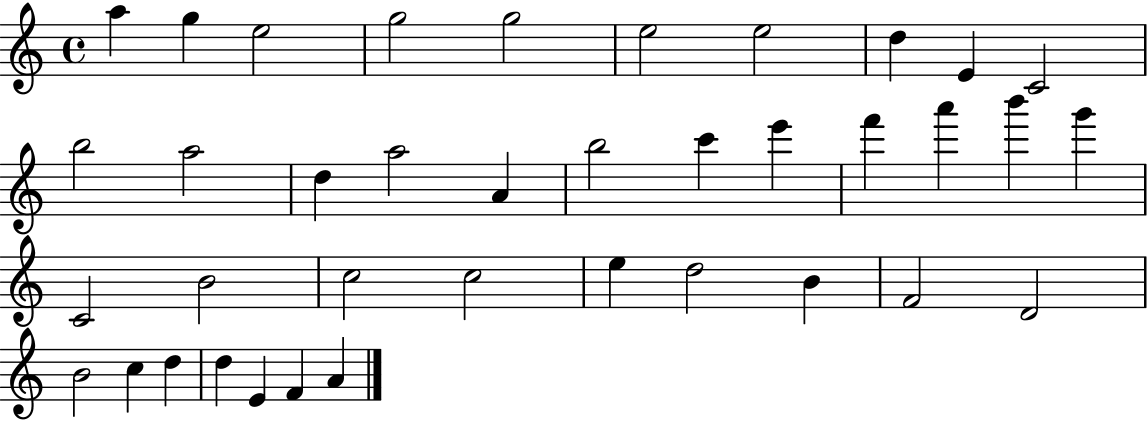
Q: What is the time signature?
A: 4/4